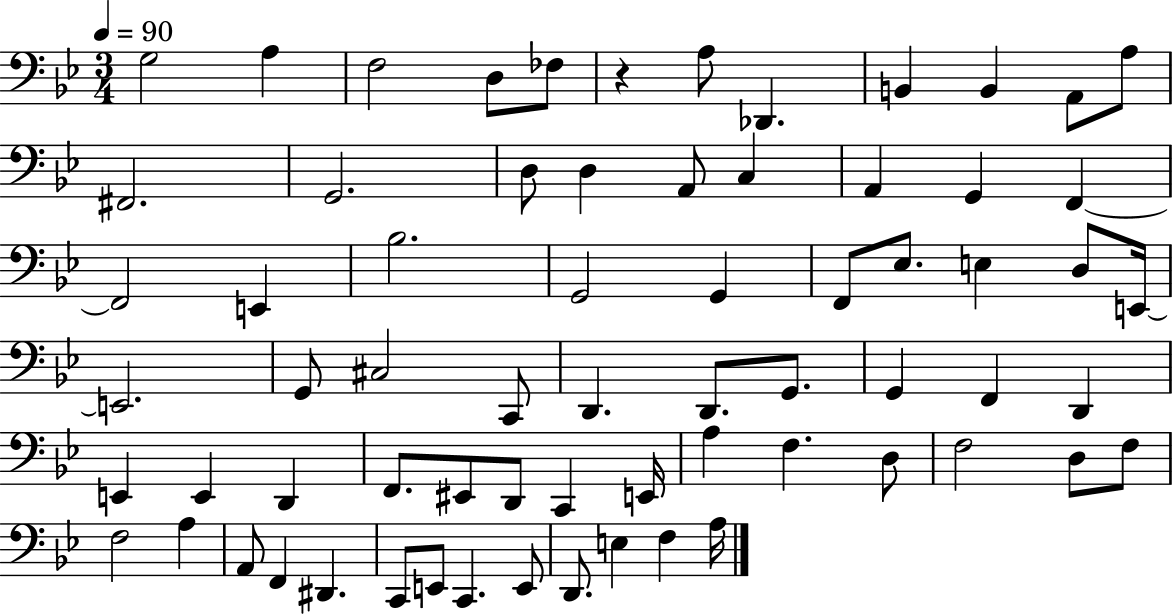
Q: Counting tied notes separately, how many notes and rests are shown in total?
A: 68